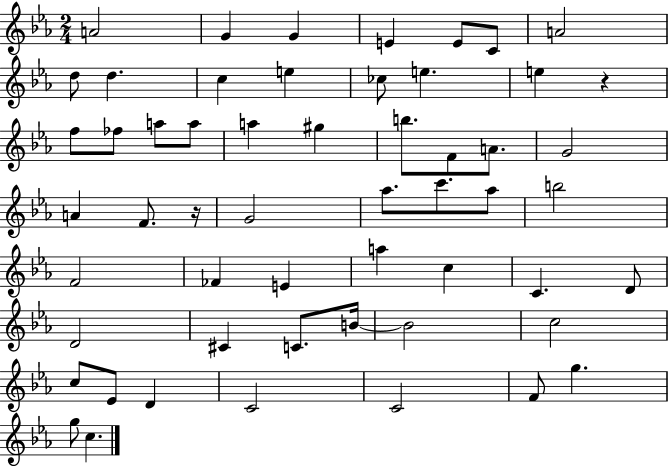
X:1
T:
M:2/4
L:1/8
K:Eb
=A4 | G2 G2 | =E2 =E C | =A4 |
d d3 | c2 =e2 | _c =e3 | =e2 z2 |
f _f =a =a | =a2 ^g2 | =b3/2 F =A3/2 | G4 |
=A2 F3/2 z/2 | G4 | a3/2 c'3/2 a | =b4 |
F4 | _F2 =E2 | =a2 c2 | C3 D |
D4 | ^C2 =C3/2 =B/2- | =B4 | c4 |
c E D2 | C4 | C4 | F g3 |
g c3 |]